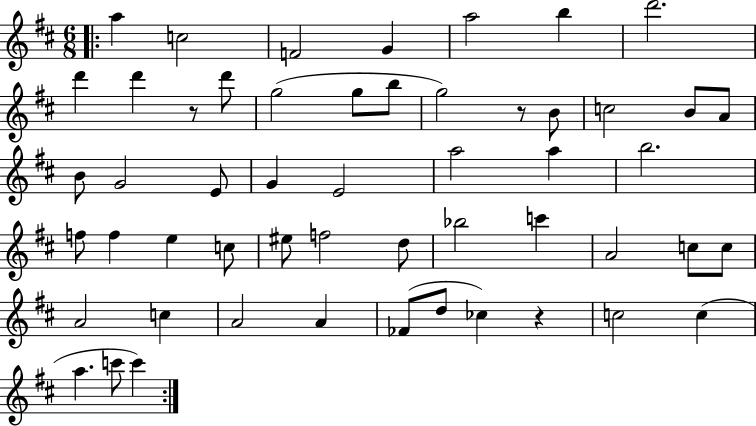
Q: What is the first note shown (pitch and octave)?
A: A5